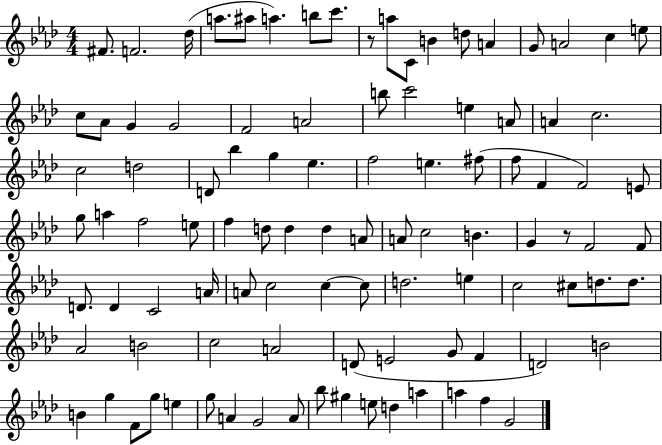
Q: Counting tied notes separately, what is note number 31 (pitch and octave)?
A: D5